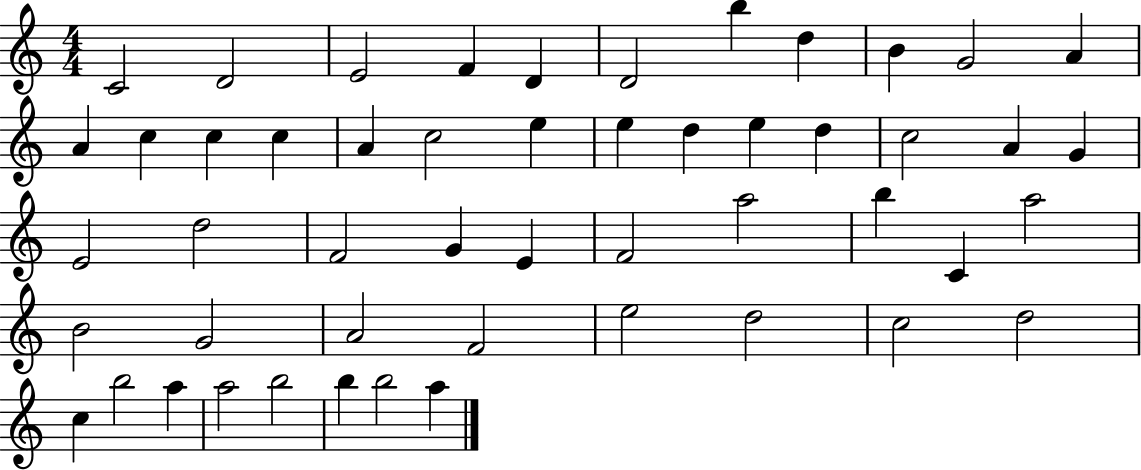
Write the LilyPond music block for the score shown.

{
  \clef treble
  \numericTimeSignature
  \time 4/4
  \key c \major
  c'2 d'2 | e'2 f'4 d'4 | d'2 b''4 d''4 | b'4 g'2 a'4 | \break a'4 c''4 c''4 c''4 | a'4 c''2 e''4 | e''4 d''4 e''4 d''4 | c''2 a'4 g'4 | \break e'2 d''2 | f'2 g'4 e'4 | f'2 a''2 | b''4 c'4 a''2 | \break b'2 g'2 | a'2 f'2 | e''2 d''2 | c''2 d''2 | \break c''4 b''2 a''4 | a''2 b''2 | b''4 b''2 a''4 | \bar "|."
}